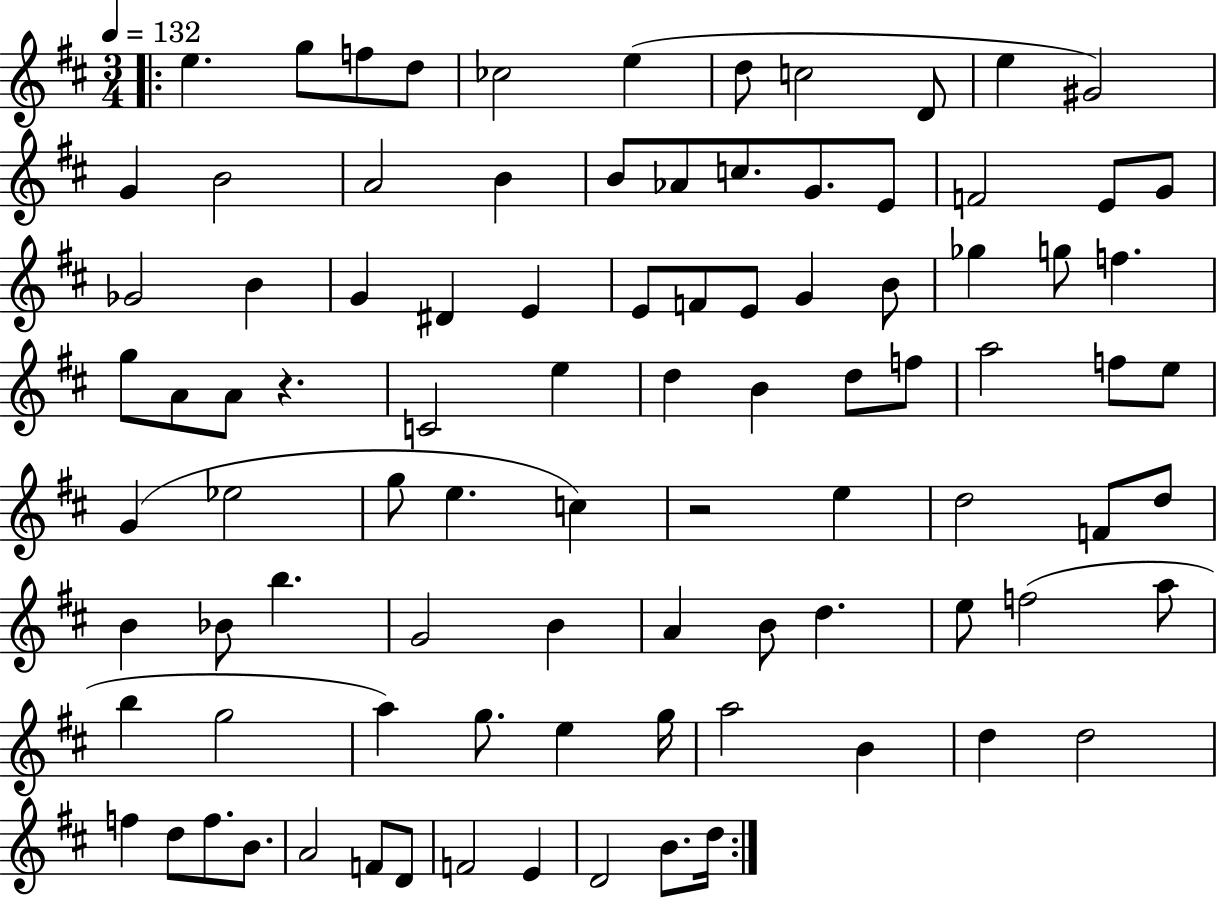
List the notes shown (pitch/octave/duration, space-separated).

E5/q. G5/e F5/e D5/e Cb5/h E5/q D5/e C5/h D4/e E5/q G#4/h G4/q B4/h A4/h B4/q B4/e Ab4/e C5/e. G4/e. E4/e F4/h E4/e G4/e Gb4/h B4/q G4/q D#4/q E4/q E4/e F4/e E4/e G4/q B4/e Gb5/q G5/e F5/q. G5/e A4/e A4/e R/q. C4/h E5/q D5/q B4/q D5/e F5/e A5/h F5/e E5/e G4/q Eb5/h G5/e E5/q. C5/q R/h E5/q D5/h F4/e D5/e B4/q Bb4/e B5/q. G4/h B4/q A4/q B4/e D5/q. E5/e F5/h A5/e B5/q G5/h A5/q G5/e. E5/q G5/s A5/h B4/q D5/q D5/h F5/q D5/e F5/e. B4/e. A4/h F4/e D4/e F4/h E4/q D4/h B4/e. D5/s